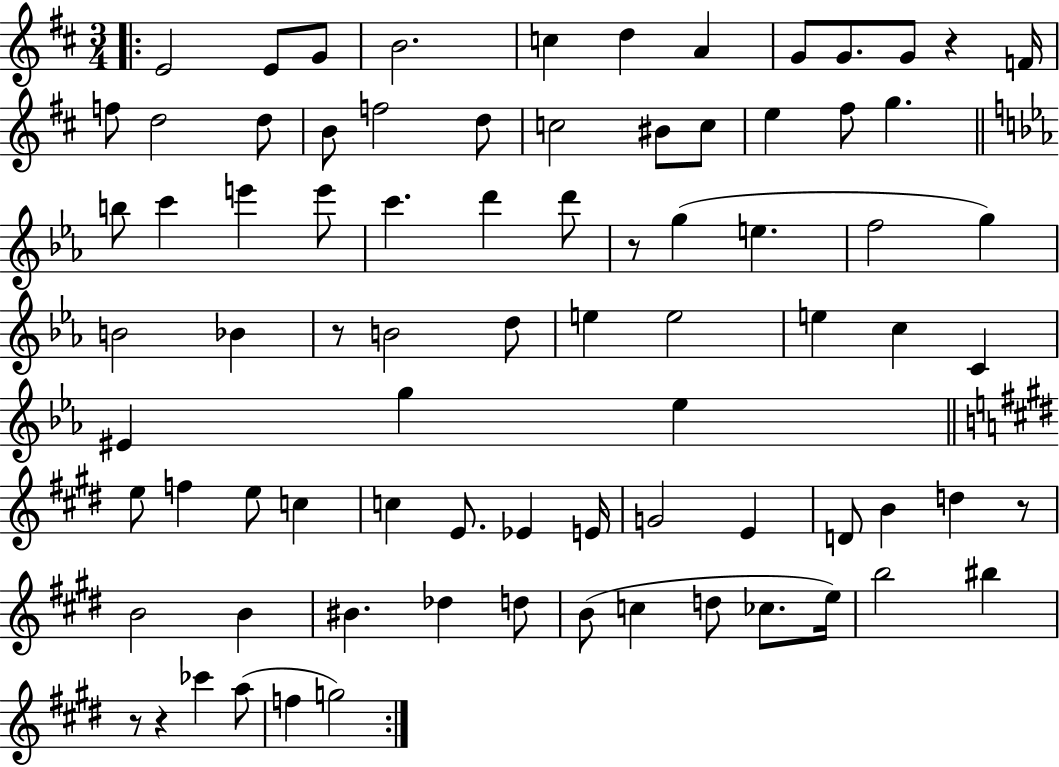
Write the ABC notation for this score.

X:1
T:
M:3/4
L:1/8
K:D
|: E4 E G | B6 | =c2 d2 A2 | G G3/2 G z2 =F/2 |
=f d4 d | B =f4 d | =c4 ^B =c | e2 f g3 ||
K:Cm
=b c'2 =e'2 =e' | c'3 d'2 d' | z (g2 =e3 | f4 g2) |
=B4 _B2 | z =B4 d | =e2 =e4 | =e2 c2 C2 |
^E2 g2 _e2 ||
K:E
e =f2 e =c2 | =c2 E3/2 _E2 =E/2 | =G4 E2 | =D B2 =d2 z |
B4 B2 | ^B3 _d2 =d | (B =c2 =d _c3/2 e/2) | b4 ^b2 |
z z2 _c'2 (a | =f2 =g4) :|